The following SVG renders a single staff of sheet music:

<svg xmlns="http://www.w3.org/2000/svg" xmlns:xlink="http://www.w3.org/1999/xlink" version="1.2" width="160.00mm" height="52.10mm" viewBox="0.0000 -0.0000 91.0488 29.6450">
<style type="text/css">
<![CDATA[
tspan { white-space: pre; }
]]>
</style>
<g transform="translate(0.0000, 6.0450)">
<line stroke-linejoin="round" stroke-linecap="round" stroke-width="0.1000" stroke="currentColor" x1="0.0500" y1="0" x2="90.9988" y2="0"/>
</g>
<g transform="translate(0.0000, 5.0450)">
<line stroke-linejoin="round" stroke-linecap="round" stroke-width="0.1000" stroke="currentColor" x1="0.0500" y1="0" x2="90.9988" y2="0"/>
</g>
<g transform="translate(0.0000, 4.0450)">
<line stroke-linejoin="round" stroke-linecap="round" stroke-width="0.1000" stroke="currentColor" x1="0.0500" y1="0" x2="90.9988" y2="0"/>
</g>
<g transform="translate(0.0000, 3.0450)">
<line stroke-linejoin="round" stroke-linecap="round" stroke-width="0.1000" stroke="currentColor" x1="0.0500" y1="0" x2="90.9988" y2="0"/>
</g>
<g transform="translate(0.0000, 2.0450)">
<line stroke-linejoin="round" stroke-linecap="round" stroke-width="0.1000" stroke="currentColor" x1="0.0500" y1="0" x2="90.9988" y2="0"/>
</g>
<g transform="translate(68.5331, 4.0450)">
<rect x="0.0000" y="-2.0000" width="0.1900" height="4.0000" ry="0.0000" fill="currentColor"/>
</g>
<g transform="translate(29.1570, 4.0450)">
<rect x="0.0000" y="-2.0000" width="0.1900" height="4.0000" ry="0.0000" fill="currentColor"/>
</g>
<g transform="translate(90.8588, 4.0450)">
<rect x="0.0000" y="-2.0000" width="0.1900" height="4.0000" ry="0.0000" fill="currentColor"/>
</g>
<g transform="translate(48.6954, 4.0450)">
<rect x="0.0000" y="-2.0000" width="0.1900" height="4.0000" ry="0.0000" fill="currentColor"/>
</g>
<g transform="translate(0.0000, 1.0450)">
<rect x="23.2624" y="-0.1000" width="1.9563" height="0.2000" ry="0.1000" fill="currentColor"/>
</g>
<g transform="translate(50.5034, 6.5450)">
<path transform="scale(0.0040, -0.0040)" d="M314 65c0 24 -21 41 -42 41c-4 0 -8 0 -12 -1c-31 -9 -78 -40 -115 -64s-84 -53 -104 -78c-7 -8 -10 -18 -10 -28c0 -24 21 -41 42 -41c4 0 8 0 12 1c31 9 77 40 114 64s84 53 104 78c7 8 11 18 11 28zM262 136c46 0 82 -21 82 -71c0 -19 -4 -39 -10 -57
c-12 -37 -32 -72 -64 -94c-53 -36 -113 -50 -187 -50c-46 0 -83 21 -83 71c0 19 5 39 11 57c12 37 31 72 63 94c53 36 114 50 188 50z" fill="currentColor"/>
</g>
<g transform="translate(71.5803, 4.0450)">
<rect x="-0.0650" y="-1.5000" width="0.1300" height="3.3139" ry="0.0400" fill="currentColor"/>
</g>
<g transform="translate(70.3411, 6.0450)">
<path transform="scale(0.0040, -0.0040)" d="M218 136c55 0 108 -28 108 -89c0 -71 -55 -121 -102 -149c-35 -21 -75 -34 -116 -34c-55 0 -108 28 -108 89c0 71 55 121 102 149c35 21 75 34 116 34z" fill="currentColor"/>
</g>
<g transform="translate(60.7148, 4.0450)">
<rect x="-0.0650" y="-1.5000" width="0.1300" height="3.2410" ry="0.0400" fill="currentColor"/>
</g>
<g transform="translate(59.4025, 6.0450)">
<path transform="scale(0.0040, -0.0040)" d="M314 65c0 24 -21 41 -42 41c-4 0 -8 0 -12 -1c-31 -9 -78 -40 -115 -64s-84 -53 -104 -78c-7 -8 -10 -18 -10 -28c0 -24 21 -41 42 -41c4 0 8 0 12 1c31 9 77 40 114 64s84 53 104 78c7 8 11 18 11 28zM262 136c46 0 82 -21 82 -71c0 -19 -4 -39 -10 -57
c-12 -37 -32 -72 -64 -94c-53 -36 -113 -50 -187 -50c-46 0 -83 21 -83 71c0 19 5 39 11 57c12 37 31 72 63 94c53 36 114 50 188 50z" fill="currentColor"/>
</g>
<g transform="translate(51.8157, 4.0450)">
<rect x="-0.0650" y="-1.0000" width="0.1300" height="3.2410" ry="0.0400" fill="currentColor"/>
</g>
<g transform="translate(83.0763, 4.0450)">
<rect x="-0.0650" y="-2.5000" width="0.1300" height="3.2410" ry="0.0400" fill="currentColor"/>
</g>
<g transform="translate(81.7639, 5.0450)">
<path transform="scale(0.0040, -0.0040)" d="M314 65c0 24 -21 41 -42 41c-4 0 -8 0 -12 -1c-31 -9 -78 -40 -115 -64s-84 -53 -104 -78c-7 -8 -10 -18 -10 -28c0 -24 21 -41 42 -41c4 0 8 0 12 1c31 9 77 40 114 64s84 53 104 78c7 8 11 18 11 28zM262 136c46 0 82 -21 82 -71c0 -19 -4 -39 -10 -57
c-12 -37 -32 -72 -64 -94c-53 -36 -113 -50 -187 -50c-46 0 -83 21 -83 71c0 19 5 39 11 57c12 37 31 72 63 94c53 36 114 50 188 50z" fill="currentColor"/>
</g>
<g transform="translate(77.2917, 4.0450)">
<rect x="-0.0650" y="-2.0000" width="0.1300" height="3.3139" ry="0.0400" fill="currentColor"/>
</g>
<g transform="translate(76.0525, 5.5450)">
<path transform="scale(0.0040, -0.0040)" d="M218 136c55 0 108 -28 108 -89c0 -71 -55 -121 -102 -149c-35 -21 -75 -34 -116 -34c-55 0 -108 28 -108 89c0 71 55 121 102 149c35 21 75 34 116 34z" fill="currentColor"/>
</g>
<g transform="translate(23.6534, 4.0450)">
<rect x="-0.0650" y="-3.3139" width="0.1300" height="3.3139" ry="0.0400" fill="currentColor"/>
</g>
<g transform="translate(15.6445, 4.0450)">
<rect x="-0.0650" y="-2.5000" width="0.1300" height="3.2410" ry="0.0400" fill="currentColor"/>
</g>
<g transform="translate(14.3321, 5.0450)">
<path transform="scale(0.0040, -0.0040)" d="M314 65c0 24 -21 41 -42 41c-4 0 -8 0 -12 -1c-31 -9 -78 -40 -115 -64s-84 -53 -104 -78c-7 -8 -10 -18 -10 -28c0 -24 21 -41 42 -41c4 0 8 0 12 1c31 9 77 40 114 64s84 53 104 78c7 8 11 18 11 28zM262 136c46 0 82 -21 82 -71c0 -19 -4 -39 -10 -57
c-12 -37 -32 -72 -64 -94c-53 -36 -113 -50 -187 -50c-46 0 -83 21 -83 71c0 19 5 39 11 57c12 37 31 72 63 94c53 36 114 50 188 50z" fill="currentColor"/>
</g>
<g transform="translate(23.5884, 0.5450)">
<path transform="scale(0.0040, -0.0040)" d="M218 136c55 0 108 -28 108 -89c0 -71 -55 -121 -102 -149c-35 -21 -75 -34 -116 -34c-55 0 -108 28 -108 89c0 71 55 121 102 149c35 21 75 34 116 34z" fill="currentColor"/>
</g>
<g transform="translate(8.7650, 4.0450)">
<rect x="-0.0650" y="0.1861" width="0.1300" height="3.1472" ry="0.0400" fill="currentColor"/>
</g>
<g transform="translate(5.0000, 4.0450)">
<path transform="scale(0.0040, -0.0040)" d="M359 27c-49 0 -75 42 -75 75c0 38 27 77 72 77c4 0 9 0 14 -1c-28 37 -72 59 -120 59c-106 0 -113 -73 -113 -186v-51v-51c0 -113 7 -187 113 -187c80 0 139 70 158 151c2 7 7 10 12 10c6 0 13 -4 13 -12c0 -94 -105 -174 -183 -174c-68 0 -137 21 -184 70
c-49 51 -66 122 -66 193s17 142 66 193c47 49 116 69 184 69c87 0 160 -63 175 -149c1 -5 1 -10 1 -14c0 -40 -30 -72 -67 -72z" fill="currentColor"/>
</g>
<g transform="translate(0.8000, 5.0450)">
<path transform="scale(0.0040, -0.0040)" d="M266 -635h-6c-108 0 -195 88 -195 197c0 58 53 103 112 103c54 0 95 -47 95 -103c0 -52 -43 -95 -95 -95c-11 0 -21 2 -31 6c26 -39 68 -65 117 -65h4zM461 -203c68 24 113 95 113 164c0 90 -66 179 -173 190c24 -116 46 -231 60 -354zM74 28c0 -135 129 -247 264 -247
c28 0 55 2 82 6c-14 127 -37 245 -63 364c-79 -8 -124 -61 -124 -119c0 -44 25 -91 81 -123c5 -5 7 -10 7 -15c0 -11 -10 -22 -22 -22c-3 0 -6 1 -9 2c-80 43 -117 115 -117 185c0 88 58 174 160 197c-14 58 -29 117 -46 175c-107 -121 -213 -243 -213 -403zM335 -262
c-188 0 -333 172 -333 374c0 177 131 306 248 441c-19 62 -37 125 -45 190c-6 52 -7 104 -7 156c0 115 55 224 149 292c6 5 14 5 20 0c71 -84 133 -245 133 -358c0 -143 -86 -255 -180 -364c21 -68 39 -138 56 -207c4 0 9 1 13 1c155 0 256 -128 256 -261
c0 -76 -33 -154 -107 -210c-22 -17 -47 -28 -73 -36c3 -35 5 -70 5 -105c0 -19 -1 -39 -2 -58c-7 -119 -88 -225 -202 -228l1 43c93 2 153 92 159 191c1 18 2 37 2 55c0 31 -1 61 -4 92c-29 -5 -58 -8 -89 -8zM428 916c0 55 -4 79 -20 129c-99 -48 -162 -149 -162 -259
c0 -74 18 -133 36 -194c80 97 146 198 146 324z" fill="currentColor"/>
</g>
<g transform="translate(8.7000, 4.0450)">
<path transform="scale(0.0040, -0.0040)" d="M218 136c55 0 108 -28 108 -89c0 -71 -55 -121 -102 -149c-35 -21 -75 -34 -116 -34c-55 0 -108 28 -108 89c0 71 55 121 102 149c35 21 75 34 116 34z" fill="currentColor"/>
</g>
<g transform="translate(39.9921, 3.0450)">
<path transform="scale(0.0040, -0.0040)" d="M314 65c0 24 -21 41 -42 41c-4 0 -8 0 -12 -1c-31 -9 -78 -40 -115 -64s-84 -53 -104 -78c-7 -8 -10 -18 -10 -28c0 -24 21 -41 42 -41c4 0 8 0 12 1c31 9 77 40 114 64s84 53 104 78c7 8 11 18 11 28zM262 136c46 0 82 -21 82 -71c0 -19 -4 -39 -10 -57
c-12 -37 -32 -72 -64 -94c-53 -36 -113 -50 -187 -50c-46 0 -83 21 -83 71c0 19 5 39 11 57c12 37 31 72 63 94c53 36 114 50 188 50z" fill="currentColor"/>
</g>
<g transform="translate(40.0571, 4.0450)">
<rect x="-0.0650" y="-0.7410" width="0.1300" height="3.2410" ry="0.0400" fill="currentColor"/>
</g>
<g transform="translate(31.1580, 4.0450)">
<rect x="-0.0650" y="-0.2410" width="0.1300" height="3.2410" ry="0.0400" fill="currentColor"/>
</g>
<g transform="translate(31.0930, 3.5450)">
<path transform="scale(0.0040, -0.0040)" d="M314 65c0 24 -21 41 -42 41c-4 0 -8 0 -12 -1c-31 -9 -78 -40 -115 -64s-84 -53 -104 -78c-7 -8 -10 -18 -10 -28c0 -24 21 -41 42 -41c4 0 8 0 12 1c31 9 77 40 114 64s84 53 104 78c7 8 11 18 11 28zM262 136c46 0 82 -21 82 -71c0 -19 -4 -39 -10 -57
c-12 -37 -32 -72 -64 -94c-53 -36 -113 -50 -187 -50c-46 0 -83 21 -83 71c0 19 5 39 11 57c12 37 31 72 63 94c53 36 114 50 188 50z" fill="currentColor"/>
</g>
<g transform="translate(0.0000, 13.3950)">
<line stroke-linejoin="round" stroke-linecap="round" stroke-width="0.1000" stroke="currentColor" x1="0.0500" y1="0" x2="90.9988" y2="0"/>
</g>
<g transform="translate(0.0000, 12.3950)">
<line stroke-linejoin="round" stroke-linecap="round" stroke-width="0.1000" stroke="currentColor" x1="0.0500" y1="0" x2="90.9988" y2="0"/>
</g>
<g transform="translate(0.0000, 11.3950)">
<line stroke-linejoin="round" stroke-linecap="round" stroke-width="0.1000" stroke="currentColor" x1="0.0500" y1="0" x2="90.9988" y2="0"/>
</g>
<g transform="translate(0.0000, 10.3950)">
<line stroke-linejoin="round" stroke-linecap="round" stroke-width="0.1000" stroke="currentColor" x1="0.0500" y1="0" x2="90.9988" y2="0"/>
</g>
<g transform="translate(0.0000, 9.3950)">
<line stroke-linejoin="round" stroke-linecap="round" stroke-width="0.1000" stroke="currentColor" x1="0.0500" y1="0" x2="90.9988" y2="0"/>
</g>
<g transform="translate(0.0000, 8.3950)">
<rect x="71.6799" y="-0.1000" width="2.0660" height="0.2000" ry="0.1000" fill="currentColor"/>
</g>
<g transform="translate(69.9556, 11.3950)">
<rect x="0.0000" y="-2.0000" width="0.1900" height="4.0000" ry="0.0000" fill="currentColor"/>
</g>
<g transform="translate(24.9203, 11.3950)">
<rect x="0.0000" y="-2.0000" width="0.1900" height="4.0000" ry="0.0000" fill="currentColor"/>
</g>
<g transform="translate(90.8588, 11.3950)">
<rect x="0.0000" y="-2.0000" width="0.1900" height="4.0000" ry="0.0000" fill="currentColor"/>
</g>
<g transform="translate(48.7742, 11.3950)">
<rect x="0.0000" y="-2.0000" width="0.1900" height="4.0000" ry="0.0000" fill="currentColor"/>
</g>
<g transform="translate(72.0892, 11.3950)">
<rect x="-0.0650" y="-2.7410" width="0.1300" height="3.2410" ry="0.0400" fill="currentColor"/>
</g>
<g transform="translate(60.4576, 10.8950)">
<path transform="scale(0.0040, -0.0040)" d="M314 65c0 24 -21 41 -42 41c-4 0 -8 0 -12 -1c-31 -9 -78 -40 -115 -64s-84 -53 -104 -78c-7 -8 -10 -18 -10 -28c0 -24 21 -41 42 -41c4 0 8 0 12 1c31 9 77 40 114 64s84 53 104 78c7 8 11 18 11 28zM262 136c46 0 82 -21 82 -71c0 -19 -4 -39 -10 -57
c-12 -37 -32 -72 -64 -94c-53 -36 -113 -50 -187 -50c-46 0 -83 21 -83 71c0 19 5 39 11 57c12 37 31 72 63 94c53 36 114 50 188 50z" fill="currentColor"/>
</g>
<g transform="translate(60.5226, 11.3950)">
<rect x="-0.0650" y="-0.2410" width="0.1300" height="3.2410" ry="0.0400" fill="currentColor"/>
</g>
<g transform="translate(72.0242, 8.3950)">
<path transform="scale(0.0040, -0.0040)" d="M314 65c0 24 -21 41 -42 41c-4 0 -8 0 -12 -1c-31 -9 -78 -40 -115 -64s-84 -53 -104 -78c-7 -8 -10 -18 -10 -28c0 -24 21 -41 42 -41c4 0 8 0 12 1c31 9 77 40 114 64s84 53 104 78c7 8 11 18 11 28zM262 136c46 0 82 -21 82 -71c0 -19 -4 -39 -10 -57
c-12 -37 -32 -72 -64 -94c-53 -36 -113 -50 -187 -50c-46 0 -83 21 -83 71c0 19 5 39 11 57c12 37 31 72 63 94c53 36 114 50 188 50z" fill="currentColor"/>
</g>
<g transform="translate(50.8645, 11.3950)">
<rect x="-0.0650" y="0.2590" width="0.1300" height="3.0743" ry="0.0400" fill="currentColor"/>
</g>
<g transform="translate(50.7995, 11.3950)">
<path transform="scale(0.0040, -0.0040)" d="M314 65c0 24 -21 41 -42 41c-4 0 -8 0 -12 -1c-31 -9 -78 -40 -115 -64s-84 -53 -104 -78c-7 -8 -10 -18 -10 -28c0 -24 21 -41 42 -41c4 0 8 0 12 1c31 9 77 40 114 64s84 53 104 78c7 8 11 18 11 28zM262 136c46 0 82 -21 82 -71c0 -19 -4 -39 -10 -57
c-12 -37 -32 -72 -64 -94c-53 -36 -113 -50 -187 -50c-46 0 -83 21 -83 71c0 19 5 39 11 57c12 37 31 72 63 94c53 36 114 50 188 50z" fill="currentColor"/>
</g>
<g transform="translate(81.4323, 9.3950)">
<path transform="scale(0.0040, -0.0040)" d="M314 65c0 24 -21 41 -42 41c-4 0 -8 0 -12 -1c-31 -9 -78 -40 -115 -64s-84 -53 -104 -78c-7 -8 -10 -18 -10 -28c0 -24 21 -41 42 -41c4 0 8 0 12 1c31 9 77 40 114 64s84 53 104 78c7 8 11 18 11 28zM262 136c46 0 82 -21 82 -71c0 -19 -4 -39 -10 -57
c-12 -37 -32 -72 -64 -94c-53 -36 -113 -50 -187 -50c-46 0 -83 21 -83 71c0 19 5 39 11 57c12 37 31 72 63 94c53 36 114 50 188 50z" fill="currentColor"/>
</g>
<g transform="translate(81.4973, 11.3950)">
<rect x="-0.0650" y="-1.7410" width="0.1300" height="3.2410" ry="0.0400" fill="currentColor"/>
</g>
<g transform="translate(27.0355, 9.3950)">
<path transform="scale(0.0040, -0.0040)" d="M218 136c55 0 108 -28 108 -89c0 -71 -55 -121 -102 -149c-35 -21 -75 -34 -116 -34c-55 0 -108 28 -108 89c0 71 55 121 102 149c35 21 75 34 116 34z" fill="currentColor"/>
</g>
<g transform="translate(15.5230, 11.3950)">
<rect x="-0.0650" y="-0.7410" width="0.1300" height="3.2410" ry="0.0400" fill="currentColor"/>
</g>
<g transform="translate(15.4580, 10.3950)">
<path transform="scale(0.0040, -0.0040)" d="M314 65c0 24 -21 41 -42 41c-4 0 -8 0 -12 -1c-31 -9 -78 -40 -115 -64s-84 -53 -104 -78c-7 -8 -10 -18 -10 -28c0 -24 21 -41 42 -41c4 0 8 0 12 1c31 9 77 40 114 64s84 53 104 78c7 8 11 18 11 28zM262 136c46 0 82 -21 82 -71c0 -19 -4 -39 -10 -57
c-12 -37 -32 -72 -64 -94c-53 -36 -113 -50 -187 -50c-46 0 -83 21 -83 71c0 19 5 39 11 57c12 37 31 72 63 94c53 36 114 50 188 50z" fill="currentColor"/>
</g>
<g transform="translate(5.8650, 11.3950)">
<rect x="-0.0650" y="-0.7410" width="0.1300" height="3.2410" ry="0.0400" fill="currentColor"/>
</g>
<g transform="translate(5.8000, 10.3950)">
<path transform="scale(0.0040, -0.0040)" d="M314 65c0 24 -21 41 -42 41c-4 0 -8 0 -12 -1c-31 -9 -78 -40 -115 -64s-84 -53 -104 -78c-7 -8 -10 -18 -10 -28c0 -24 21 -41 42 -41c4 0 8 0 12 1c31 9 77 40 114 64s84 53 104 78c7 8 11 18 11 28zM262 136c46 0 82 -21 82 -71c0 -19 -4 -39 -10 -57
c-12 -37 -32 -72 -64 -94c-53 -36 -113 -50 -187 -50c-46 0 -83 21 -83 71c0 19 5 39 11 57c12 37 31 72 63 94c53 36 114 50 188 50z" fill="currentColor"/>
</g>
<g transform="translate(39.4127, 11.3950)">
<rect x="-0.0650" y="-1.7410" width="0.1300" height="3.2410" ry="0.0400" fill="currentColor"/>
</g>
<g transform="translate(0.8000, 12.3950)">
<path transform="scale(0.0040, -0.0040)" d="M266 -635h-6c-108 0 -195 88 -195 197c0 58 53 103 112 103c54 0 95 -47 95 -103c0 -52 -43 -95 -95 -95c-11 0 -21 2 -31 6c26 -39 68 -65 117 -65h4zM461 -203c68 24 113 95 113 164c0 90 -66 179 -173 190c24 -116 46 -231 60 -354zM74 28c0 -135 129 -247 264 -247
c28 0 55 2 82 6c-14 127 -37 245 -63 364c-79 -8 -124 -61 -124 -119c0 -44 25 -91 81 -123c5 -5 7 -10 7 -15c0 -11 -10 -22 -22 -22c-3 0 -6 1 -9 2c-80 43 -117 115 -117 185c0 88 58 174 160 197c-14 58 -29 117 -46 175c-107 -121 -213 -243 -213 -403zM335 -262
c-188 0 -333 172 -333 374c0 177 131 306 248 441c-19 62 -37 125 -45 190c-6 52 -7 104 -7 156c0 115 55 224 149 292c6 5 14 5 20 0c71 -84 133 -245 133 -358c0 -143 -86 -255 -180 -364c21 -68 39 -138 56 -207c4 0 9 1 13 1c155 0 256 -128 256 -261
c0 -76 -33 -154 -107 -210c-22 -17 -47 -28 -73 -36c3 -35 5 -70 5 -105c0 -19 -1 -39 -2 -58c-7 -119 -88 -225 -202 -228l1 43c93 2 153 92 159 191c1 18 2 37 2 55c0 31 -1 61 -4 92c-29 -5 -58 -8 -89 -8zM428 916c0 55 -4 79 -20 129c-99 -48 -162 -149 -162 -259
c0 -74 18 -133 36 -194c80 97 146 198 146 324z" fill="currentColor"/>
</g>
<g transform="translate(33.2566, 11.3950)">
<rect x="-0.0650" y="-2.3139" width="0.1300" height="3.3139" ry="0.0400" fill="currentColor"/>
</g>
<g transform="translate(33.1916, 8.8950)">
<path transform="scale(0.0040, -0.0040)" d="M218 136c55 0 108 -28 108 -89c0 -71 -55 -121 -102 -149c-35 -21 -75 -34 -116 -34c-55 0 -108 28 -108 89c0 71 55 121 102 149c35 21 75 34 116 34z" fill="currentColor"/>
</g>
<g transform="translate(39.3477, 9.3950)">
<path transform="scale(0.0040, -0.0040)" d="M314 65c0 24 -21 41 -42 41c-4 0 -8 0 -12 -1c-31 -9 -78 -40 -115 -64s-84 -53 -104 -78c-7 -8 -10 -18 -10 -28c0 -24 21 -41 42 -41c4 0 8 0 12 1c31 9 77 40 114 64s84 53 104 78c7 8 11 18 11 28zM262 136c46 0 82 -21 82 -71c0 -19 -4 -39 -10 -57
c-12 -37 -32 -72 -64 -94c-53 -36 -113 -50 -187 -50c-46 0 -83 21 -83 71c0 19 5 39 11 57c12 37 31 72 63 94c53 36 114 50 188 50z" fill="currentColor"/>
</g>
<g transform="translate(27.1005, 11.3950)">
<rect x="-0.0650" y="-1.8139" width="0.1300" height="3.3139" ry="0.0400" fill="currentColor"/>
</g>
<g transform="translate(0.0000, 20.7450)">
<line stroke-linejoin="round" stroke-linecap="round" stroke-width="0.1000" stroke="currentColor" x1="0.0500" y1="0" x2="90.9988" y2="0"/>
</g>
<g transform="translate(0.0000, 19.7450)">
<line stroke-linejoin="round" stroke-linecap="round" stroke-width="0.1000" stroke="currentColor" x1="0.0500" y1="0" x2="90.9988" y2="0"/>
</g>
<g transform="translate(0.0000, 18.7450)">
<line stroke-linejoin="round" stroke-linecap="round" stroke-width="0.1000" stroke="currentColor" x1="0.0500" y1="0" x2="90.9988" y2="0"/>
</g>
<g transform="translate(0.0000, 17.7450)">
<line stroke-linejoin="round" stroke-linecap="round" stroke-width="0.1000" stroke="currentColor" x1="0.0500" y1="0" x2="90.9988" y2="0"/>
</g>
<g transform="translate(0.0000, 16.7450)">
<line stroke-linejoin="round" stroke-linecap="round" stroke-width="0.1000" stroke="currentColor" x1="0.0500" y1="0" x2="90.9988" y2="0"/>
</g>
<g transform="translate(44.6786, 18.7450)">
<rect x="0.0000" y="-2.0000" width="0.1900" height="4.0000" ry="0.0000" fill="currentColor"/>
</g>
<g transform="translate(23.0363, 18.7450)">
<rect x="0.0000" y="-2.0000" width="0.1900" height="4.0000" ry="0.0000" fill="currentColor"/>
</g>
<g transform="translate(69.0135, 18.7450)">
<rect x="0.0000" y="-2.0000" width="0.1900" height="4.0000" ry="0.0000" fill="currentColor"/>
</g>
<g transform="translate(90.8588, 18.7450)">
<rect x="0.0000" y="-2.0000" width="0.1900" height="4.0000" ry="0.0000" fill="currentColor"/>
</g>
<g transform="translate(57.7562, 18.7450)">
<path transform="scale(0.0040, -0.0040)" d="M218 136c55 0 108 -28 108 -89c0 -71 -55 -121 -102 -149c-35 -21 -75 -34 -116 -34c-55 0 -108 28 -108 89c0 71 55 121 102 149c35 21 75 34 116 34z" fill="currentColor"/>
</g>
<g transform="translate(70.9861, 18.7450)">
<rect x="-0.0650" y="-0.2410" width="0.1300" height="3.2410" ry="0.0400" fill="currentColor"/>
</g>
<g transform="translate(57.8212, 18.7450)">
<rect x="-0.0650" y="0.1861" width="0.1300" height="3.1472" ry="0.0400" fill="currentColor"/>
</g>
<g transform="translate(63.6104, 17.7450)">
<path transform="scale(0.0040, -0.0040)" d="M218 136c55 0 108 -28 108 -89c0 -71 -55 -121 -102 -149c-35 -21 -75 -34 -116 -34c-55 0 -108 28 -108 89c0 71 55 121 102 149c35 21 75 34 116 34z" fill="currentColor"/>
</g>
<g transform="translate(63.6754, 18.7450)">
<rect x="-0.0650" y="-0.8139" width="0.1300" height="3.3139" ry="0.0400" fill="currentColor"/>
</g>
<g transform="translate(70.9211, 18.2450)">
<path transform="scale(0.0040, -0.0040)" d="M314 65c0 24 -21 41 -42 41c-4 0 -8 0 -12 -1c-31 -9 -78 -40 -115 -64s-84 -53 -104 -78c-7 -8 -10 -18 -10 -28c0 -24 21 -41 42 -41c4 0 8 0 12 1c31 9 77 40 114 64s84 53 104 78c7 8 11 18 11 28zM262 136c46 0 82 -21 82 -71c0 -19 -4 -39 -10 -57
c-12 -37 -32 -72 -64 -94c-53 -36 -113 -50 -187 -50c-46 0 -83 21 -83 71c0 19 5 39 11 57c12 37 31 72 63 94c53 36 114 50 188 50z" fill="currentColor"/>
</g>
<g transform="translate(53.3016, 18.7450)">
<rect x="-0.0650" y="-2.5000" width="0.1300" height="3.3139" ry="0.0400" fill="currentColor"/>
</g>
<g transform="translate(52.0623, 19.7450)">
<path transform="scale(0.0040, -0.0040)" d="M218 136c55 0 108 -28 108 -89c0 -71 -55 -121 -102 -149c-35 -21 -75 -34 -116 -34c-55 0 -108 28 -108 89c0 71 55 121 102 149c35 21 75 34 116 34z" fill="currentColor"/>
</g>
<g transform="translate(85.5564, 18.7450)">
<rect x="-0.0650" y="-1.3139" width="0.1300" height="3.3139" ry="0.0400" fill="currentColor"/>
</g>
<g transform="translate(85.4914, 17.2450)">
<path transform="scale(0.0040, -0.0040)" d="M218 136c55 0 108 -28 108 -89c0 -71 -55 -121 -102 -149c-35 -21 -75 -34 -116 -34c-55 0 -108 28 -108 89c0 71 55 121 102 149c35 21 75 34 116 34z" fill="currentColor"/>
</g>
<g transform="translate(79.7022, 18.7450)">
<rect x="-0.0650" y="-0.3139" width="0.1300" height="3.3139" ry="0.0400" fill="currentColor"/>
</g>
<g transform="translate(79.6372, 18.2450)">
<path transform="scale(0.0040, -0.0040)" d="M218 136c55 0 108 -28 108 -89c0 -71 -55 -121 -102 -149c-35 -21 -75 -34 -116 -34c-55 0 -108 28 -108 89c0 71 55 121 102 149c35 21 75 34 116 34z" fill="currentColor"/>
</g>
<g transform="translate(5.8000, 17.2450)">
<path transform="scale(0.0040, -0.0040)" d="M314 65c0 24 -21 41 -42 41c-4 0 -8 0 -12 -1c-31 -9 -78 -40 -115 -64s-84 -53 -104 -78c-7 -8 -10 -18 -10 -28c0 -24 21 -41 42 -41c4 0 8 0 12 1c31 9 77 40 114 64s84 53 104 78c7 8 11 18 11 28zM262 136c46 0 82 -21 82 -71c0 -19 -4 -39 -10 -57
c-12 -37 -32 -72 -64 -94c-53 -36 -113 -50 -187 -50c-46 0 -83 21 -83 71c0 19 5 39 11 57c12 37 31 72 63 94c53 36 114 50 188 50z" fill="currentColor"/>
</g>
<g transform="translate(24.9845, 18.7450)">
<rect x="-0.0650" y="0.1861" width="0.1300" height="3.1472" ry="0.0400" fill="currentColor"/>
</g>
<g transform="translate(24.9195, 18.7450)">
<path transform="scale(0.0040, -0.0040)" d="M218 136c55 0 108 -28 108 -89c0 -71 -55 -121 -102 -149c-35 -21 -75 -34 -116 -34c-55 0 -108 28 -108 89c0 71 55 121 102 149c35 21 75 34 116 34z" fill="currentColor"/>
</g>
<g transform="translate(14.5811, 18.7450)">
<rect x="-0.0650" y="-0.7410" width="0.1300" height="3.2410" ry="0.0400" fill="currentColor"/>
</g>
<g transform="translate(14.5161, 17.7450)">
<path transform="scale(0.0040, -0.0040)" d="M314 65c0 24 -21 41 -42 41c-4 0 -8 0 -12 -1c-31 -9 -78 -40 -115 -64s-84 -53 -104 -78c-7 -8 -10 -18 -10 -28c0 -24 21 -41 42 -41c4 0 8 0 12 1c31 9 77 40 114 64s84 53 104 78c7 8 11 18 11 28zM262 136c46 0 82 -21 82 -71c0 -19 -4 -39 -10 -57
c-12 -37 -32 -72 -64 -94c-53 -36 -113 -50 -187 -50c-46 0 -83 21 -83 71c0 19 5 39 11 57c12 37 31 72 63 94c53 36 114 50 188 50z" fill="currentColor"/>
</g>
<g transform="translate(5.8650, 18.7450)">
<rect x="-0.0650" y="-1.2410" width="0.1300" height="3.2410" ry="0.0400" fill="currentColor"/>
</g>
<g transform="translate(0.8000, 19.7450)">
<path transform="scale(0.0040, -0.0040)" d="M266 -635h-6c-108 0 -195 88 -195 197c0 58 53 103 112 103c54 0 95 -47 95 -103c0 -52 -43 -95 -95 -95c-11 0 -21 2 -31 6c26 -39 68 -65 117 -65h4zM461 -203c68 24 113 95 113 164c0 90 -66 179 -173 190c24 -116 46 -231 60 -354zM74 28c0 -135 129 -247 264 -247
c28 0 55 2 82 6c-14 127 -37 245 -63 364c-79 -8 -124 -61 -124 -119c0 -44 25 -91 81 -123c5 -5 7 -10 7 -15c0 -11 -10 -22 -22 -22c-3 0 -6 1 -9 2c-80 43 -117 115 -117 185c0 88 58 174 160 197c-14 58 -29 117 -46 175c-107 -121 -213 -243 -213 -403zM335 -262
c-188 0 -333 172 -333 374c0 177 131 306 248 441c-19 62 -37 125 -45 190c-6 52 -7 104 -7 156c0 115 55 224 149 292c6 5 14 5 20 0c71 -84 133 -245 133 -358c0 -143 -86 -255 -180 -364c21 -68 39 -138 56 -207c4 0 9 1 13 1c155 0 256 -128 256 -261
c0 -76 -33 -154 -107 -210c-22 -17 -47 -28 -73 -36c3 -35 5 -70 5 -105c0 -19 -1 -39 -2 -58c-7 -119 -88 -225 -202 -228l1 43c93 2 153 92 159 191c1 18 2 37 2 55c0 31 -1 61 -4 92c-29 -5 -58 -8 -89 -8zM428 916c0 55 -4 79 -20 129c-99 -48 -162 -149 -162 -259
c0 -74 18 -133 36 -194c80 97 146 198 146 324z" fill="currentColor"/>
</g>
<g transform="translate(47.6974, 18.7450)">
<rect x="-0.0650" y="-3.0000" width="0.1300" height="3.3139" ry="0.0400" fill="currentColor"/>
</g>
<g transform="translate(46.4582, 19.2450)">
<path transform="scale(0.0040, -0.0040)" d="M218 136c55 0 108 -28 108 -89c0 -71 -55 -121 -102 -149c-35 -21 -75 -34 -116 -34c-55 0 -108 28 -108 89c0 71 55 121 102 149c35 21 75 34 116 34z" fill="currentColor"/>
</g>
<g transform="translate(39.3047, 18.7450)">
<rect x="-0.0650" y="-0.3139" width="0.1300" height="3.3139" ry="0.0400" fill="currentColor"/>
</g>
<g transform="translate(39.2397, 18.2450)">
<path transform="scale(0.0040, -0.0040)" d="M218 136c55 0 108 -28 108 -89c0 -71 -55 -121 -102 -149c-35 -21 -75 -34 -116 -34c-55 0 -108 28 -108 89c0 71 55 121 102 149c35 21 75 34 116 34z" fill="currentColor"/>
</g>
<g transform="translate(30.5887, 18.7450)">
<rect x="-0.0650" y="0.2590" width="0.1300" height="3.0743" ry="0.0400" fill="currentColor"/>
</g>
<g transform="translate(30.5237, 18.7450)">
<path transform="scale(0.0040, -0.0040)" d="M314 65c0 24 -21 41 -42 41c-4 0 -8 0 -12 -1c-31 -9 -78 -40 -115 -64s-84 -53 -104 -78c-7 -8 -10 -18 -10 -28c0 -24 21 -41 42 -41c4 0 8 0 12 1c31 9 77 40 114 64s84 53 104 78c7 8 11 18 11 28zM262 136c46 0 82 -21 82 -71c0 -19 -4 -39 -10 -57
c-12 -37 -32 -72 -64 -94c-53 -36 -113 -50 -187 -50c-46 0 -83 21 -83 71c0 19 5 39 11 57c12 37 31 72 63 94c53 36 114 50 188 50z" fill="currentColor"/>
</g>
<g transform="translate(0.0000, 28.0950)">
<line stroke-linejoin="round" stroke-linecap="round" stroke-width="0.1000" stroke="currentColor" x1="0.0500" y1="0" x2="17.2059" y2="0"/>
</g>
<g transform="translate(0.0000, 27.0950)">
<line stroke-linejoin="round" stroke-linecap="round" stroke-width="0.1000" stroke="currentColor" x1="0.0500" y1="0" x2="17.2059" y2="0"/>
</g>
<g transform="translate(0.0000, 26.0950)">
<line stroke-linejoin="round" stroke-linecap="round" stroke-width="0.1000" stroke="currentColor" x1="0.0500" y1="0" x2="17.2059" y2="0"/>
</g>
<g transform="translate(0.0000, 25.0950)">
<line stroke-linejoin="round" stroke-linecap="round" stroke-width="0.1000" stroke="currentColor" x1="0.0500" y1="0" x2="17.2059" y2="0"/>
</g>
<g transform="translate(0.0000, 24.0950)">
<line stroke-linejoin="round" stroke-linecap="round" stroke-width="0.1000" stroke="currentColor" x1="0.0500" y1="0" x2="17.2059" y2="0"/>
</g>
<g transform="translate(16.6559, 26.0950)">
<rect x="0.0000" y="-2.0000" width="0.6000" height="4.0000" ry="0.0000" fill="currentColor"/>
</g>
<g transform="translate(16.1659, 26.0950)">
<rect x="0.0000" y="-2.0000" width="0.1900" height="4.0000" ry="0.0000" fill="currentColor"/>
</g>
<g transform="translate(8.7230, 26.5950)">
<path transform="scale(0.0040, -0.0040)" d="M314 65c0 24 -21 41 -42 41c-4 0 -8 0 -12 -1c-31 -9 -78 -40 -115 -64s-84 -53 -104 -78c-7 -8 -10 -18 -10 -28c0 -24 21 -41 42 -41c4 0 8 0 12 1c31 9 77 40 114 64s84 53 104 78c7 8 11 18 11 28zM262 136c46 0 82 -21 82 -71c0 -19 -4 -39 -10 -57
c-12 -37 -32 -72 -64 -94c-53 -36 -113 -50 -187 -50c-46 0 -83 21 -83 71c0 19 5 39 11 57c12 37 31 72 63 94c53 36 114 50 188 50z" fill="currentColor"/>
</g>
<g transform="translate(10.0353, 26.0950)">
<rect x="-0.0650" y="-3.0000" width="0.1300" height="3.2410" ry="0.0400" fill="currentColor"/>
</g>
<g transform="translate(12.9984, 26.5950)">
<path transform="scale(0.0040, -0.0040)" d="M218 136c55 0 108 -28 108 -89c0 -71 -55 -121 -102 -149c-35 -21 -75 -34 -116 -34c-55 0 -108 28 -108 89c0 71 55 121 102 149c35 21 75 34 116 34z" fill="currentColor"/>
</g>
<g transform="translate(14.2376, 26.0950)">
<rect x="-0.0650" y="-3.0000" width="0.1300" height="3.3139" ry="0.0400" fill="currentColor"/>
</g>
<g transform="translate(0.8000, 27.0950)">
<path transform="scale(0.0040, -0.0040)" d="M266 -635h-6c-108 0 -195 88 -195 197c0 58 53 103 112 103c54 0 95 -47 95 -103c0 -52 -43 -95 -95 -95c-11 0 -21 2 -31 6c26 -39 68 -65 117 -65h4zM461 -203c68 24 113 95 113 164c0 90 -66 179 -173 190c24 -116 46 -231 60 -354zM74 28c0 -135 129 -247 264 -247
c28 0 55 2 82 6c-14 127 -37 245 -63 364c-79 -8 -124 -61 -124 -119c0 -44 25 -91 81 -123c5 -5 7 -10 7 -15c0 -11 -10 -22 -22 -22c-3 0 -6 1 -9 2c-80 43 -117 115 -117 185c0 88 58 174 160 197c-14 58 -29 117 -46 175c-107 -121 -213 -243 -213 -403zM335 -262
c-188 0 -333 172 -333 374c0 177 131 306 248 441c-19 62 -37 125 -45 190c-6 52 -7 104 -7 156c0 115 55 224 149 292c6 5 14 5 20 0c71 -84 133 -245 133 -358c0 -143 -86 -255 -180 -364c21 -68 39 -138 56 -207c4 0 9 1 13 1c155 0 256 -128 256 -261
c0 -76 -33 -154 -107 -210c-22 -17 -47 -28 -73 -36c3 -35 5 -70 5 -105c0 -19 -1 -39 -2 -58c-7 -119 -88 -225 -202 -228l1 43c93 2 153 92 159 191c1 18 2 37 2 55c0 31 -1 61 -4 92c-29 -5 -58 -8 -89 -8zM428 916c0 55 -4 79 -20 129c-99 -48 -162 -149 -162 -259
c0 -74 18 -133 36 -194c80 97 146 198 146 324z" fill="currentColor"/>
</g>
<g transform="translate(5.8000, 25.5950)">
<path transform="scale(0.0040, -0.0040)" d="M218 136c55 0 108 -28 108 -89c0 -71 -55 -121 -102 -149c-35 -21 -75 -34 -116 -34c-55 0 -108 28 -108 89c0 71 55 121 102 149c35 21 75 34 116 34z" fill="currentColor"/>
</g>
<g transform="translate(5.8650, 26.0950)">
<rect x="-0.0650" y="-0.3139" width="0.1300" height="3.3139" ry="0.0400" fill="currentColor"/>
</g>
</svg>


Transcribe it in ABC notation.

X:1
T:
M:C
L:1/8
K:C
B2 G4 b2 | c4 d4 | D4 E4 | E2 F2 G4 |
d4 d4 | f2 g2 f4 | B4 c4 | a4 f4 |
e4 d4 | B2 B4 c2 | A2 G2 B2 d2 | c4 c2 e2 |
c2 A4 A2 |]